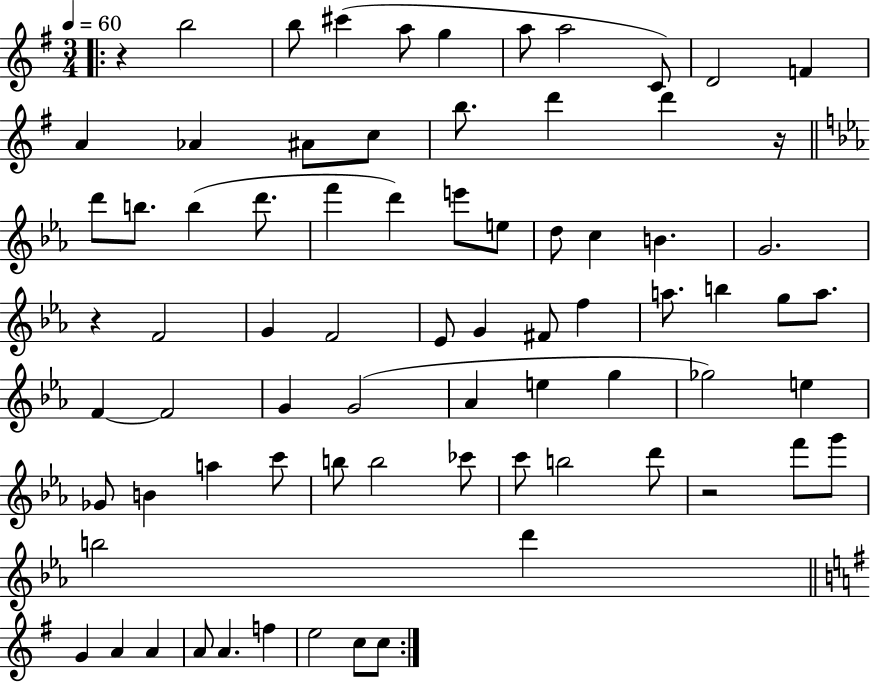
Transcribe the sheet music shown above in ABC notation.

X:1
T:
M:3/4
L:1/8
Q:1/4=60
K:G
|: z2 b4 | b (^c'2 a g2 | a a4 C) | D4 =F2 |
A2 _A2 ^A c | b3/2 d'2 d'2 z/2 ||
K:Cm
d' =b3/2 (=b2 d'3/2 | f'2 d'2) =e' =e | d c2 =B3 | G6 |
z2 F4 | G2 F4 | E G2 ^F =f2 | =a3/2 =b2 g =a3/2 |
F2- F4 | G2 (G4 | A2 =e2 g2 | _g4) =e2 |
_G =B2 =a2 c' | =b =b4 _c' | c' =b4 d' | z4 f' g' |
=b4 d'2 ||
K:G
G2 A2 A2 | A A3 =f2 | e4 c c :|